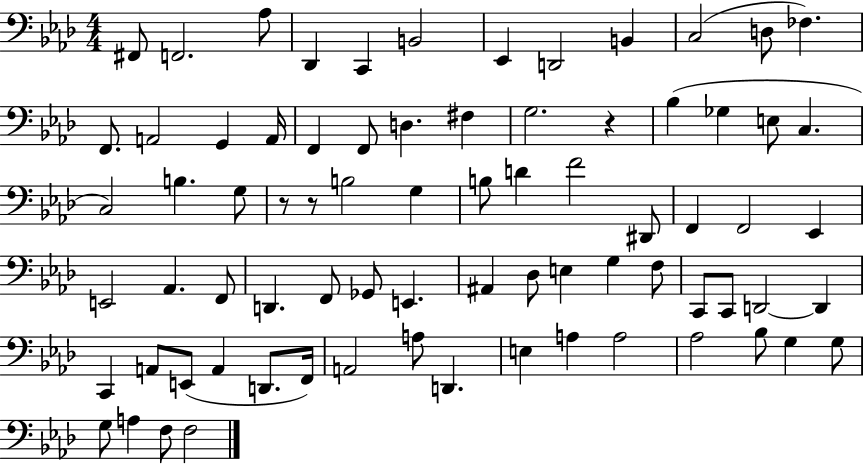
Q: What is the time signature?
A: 4/4